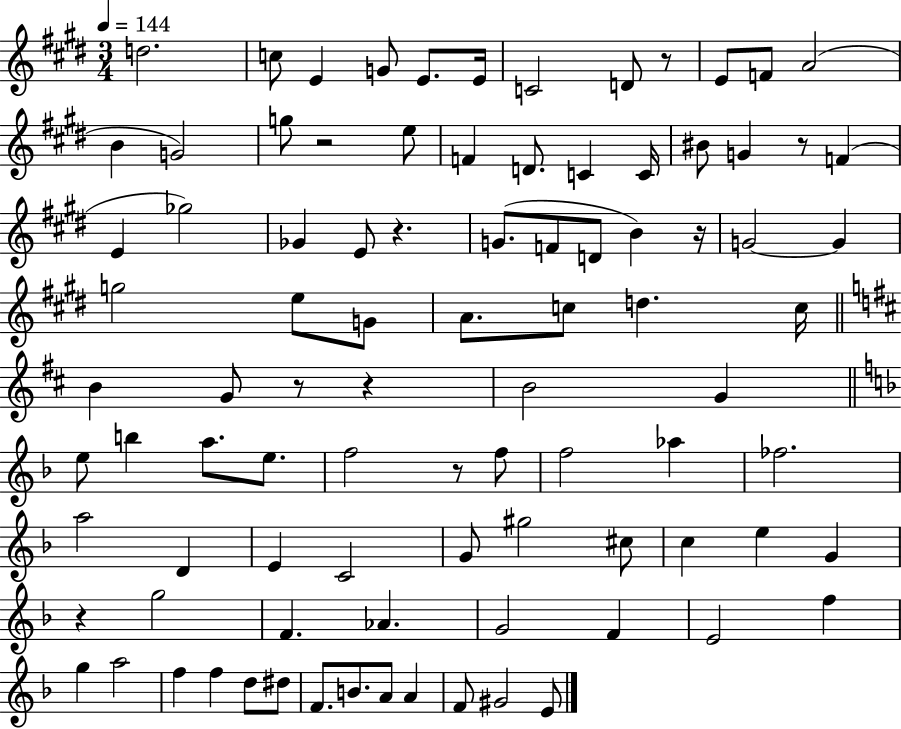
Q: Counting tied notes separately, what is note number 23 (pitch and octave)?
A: E4